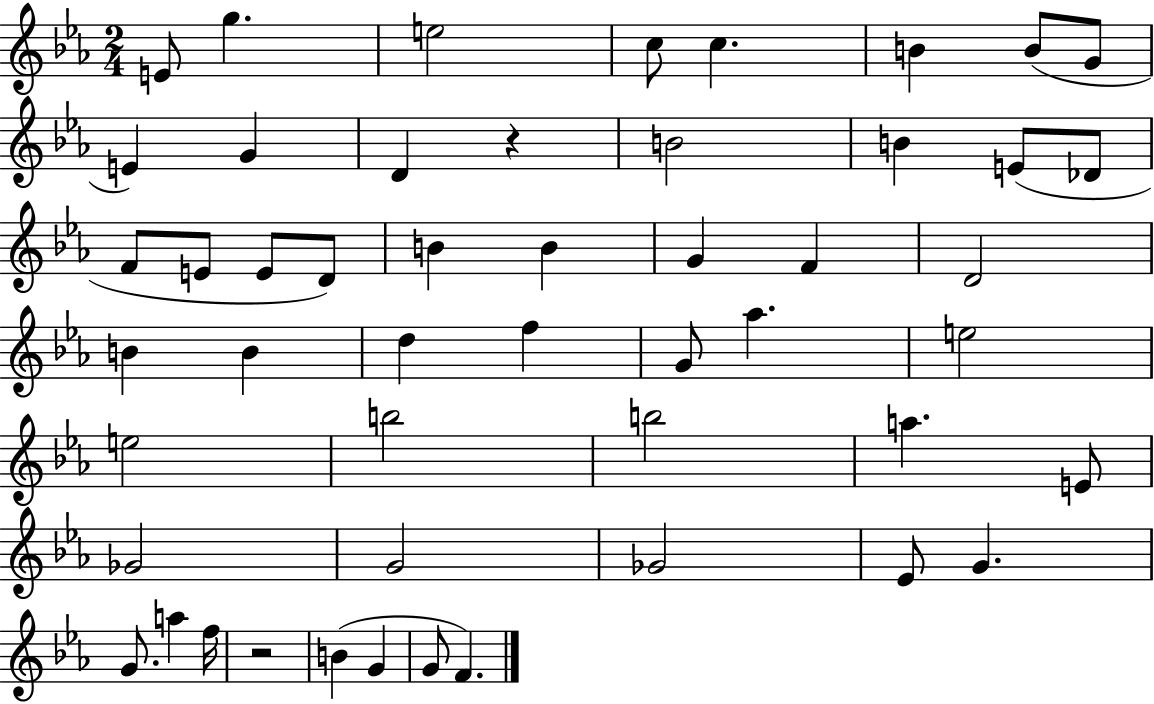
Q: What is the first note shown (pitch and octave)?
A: E4